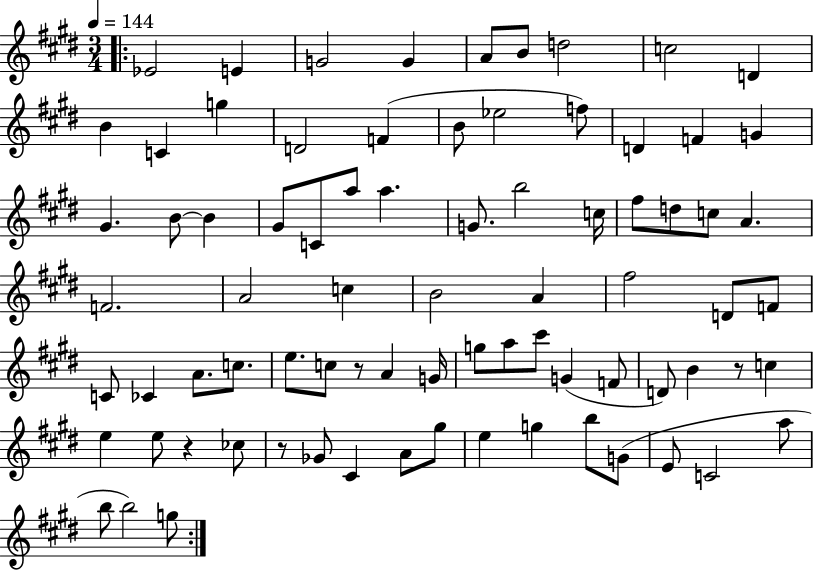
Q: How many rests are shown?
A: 4